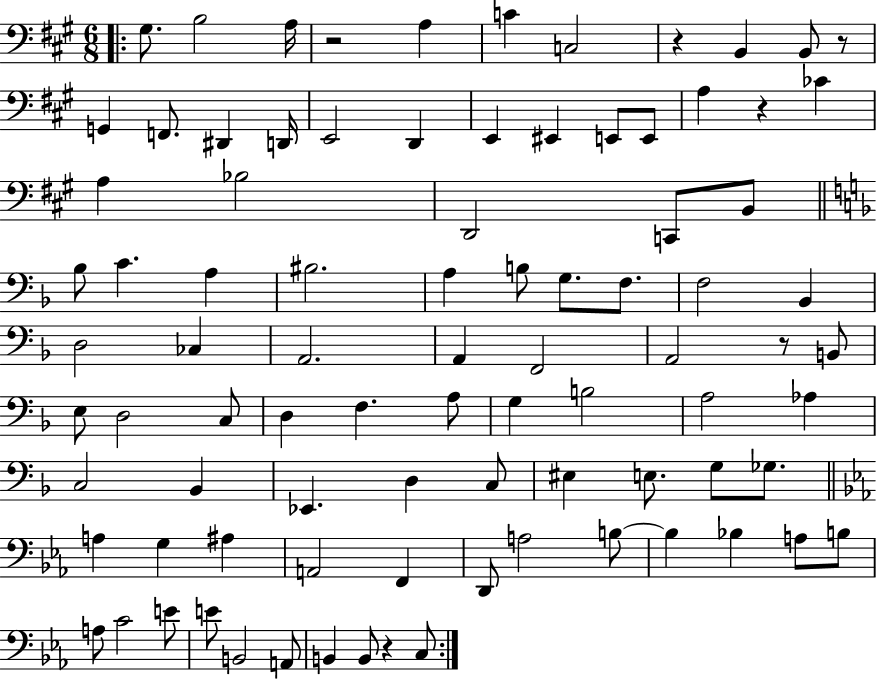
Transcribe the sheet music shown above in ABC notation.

X:1
T:
M:6/8
L:1/8
K:A clef=bass
|: G,3/2 B,4 A,/2 | z4 A,2 | =C2 =C,4 | z2 B,,2 B,, z |
=G,,2 =F,,3/2 ^D,,2 =D,,/2 | E,,4 D,,2 | E,,2 ^E,,2 =E,, =E,, | A,2 z2 _C2 |
A,2 _B,4 | D,,4 =C,, B,, ||
K:Dm clef=bass
B, C3 A,2 | ^B,6 | A,2 =B, G,3/2 F,3/2 | F,4 B,,2 |
D,4 _C,2 | A,,6 | A,,2 F,,4 | A,,4 z =B,, |
E, D,4 C, | D,2 F,3 A, | G,2 =B,4 | A,4 _A,2 |
C,4 B,,2 | _E,,3 D,2 C, | ^E,2 =E,3/2 G, _G,3/2 ||
K:Eb clef=bass
=A,2 G,2 ^A,2 | =A,,4 F,,2 | D,, =A,4 =B,- | =B,2 _B,2 =A, =B, |
=A, C4 =E | =E =B,,4 =A,, | =B,,2 =B,, z2 C, :|